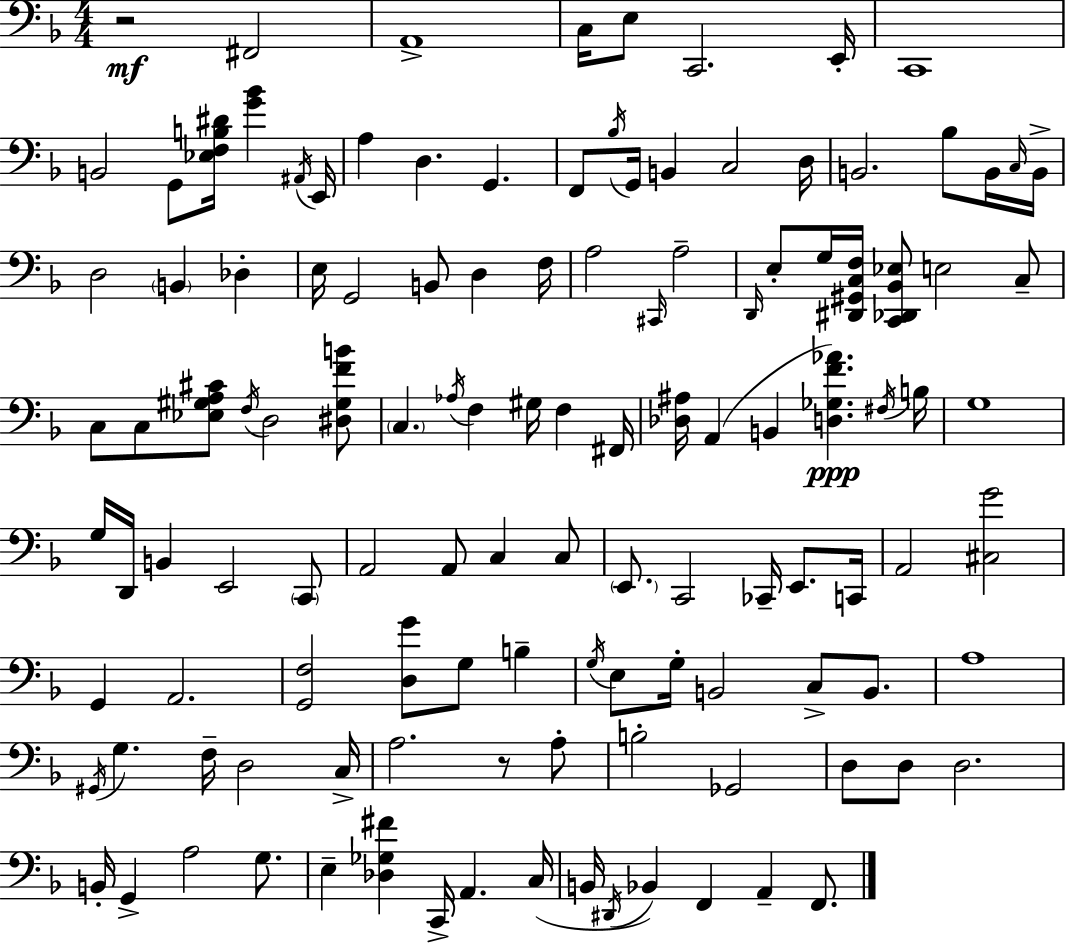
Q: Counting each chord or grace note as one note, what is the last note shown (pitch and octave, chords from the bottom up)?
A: F2